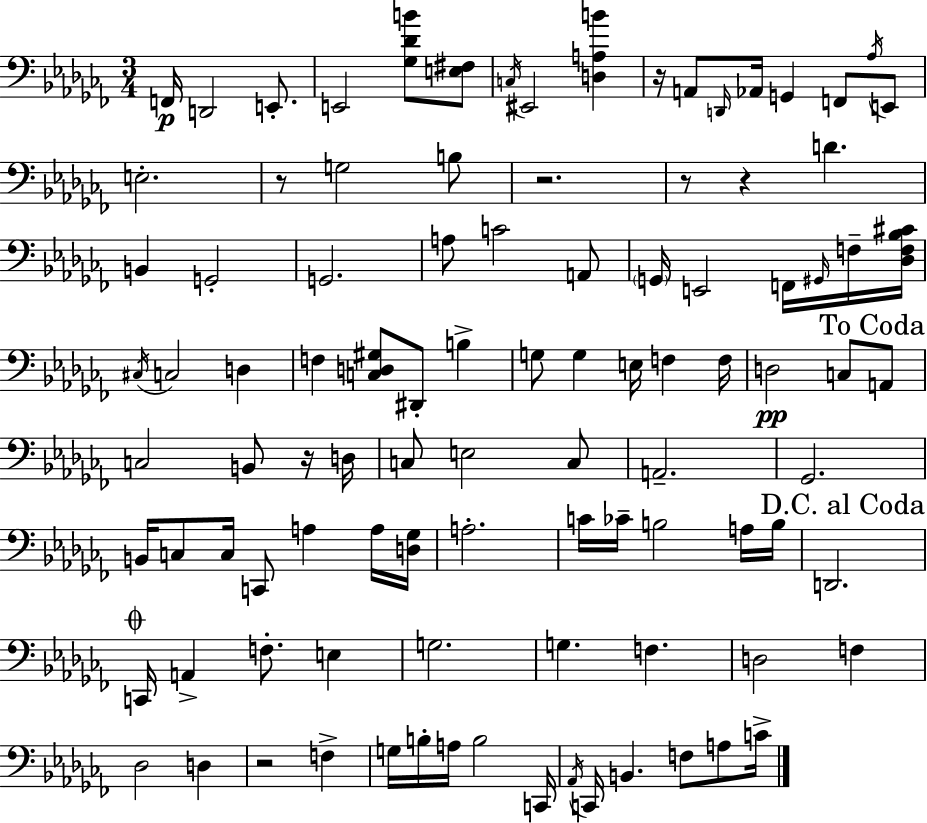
{
  \clef bass
  \numericTimeSignature
  \time 3/4
  \key aes \minor
  f,16\p d,2 e,8.-. | e,2 <ges des' b'>8 <e fis>8 | \acciaccatura { c16 } eis,2 <d a b'>4 | r16 a,8 \grace { d,16 } aes,16 g,4 f,8 \acciaccatura { aes16 } e,8 | \break e2.-. | r8 g2 b8 | r2. | r8 r4 d'4. | \break b,4 g,2-. | g,2. | a8 c'2 a,8 | \parenthesize g,16 e,2 f,16 \grace { gis,16 } f16-- <des f bes cis'>16 | \break \acciaccatura { cis16 } c2 d4 | f4 <c d gis>8 dis,8-. b4-> | g8 g4 e16 f4 f16 | d2\pp c8 a,8 | \break \once \override Score.RehearsalMark.break-visibility = #begin-of-line-invisible \once \override Score.RehearsalMark.self-alignment-X = #RIGHT \mark "To Coda" c2 b,8 r16 d16 | c8 e2 c8 | a,2.-- | ges,2. | \break b,16 c8 c16 c,8 a4 a16 <d ges>16 | a2.-. | c'16 ces'16-- b2 a16 b16 | d,2. | \break \once \override Score.RehearsalMark.break-visibility = #begin-of-line-invisible \once \override Score.RehearsalMark.self-alignment-X = #RIGHT \mark "D.C. al Coda" <>^\markup { \musicglyph "scripts.coda" } c,16 a,4-> f8.-. e4 | g2. | g4. f4. | d2 f4 | \break des2 d4 | r2 f4-> | g16 b16-. a16 b2 c,16 | \acciaccatura { aes,16 } c,16 b,4. f8 a8 c'16-> | \break \bar "|."
}